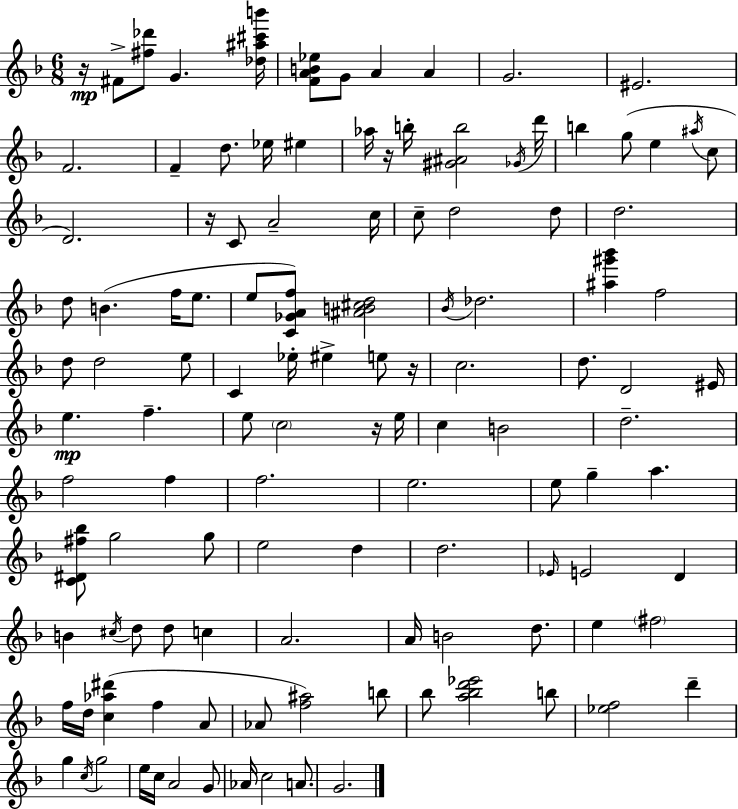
R/s F#4/e [F#5,Db6]/e G4/q. [Db5,A#5,C#6,B6]/s [F4,A4,B4,Eb5]/e G4/e A4/q A4/q G4/h. E#4/h. F4/h. F4/q D5/e. Eb5/s E#5/q Ab5/s R/s B5/s [G#4,A#4,B5]/h {Gb4/s} D6/s B5/q G5/e E5/q {A#5/s} C5/e D4/h. R/s C4/e A4/h C5/s C5/e D5/h D5/e D5/h. D5/e B4/q. F5/s E5/e. E5/e [C4,Gb4,A4,F5]/e [A#4,B4,C#5,D5]/h {Bb4/s} Db5/h. [A#5,G#6,Bb6]/q F5/h D5/e D5/h E5/e C4/q Eb5/s E#5/q E5/e R/s C5/h. D5/e. D4/h E#4/s E5/q. F5/q. E5/e C5/h R/s E5/s C5/q B4/h D5/h. F5/h F5/q F5/h. E5/h. E5/e G5/q A5/q. [C4,D#4,F#5,Bb5]/e G5/h G5/e E5/h D5/q D5/h. {Eb4/s} E4/h D4/q B4/q {C#5/s} D5/e D5/e C5/q A4/h. A4/s B4/h D5/e. E5/q F#5/h F5/s D5/s [C5,Ab5,D#6]/q F5/q A4/e Ab4/e [F5,A#5]/h B5/e Bb5/e [A5,Bb5,D6,Eb6]/h B5/e [Eb5,F5]/h D6/q G5/q {C5/s} G5/h E5/s C5/s A4/h G4/e Ab4/s C5/h A4/e. G4/h.